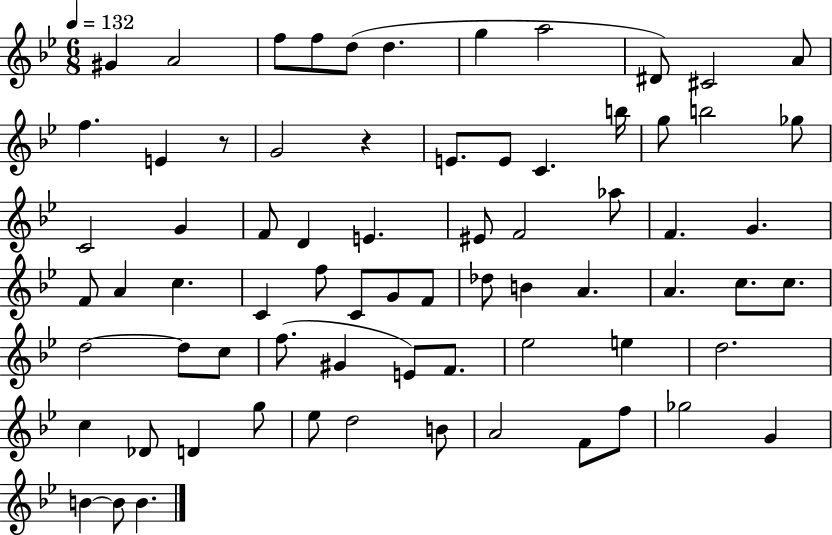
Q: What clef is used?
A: treble